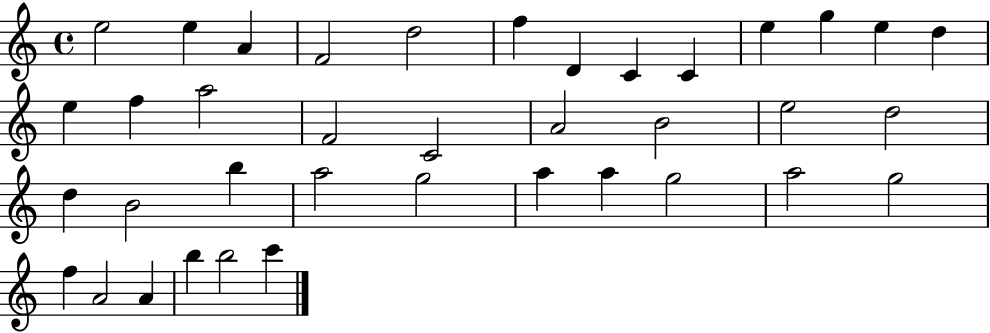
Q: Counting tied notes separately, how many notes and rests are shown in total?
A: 38